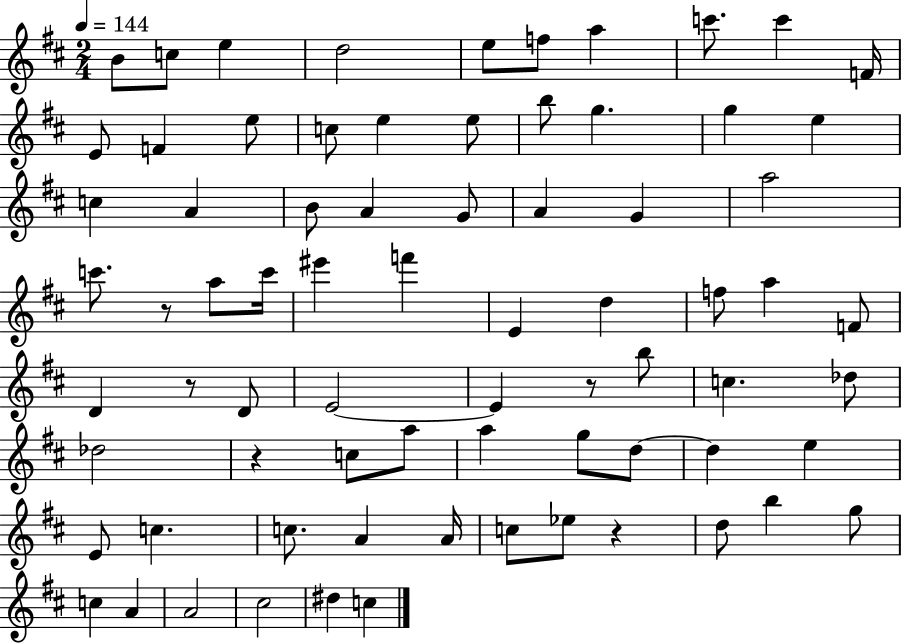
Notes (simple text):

B4/e C5/e E5/q D5/h E5/e F5/e A5/q C6/e. C6/q F4/s E4/e F4/q E5/e C5/e E5/q E5/e B5/e G5/q. G5/q E5/q C5/q A4/q B4/e A4/q G4/e A4/q G4/q A5/h C6/e. R/e A5/e C6/s E#6/q F6/q E4/q D5/q F5/e A5/q F4/e D4/q R/e D4/e E4/h E4/q R/e B5/e C5/q. Db5/e Db5/h R/q C5/e A5/e A5/q G5/e D5/e D5/q E5/q E4/e C5/q. C5/e. A4/q A4/s C5/e Eb5/e R/q D5/e B5/q G5/e C5/q A4/q A4/h C#5/h D#5/q C5/q